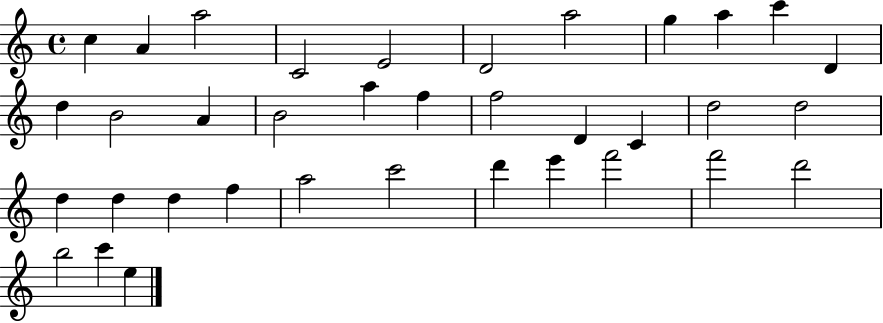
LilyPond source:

{
  \clef treble
  \time 4/4
  \defaultTimeSignature
  \key c \major
  c''4 a'4 a''2 | c'2 e'2 | d'2 a''2 | g''4 a''4 c'''4 d'4 | \break d''4 b'2 a'4 | b'2 a''4 f''4 | f''2 d'4 c'4 | d''2 d''2 | \break d''4 d''4 d''4 f''4 | a''2 c'''2 | d'''4 e'''4 f'''2 | f'''2 d'''2 | \break b''2 c'''4 e''4 | \bar "|."
}